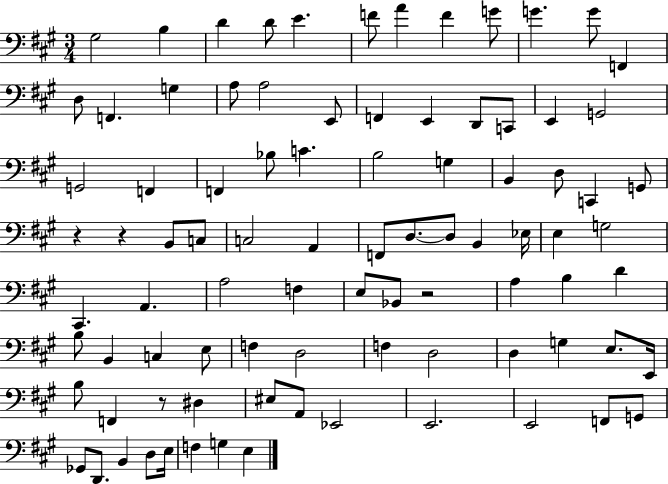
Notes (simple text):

G#3/h B3/q D4/q D4/e E4/q. F4/e A4/q F4/q G4/e G4/q. G4/e F2/q D3/e F2/q. G3/q A3/e A3/h E2/e F2/q E2/q D2/e C2/e E2/q G2/h G2/h F2/q F2/q Bb3/e C4/q. B3/h G3/q B2/q D3/e C2/q G2/e R/q R/q B2/e C3/e C3/h A2/q F2/e D3/e. D3/e B2/q Eb3/s E3/q G3/h C#2/q. A2/q. A3/h F3/q E3/e Bb2/e R/h A3/q B3/q D4/q B3/e B2/q C3/q E3/e F3/q D3/h F3/q D3/h D3/q G3/q E3/e. E2/s B3/e F2/q R/e D#3/q E#3/e A2/e Eb2/h E2/h. E2/h F2/e G2/e Gb2/e D2/e. B2/q D3/e E3/s F3/q G3/q E3/q